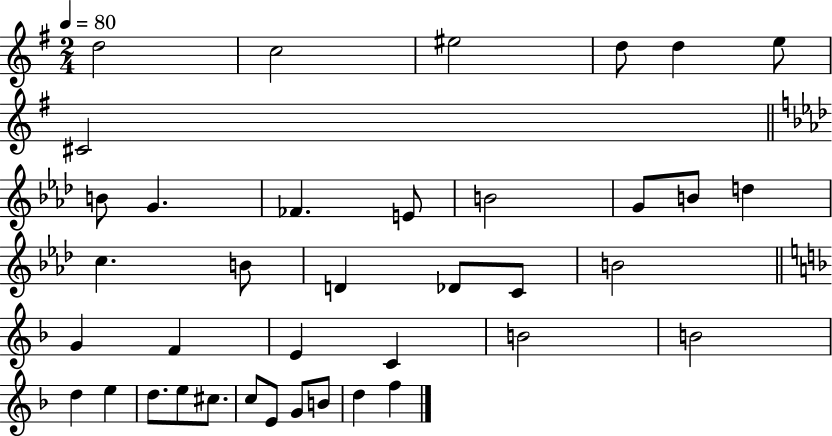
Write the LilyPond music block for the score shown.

{
  \clef treble
  \numericTimeSignature
  \time 2/4
  \key g \major
  \tempo 4 = 80
  d''2 | c''2 | eis''2 | d''8 d''4 e''8 | \break cis'2 | \bar "||" \break \key f \minor b'8 g'4. | fes'4. e'8 | b'2 | g'8 b'8 d''4 | \break c''4. b'8 | d'4 des'8 c'8 | b'2 | \bar "||" \break \key f \major g'4 f'4 | e'4 c'4 | b'2 | b'2 | \break d''4 e''4 | d''8. e''8 cis''8. | c''8 e'8 g'8 b'8 | d''4 f''4 | \break \bar "|."
}